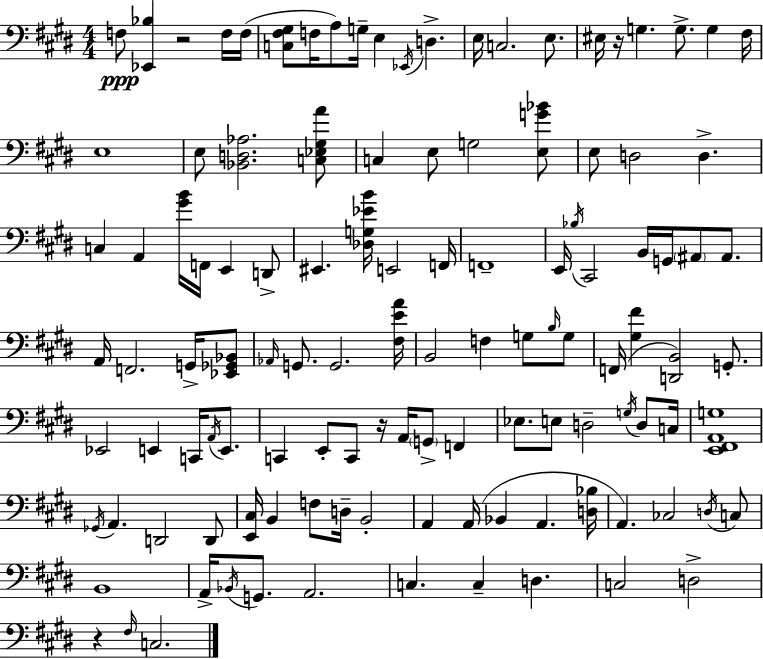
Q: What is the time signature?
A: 4/4